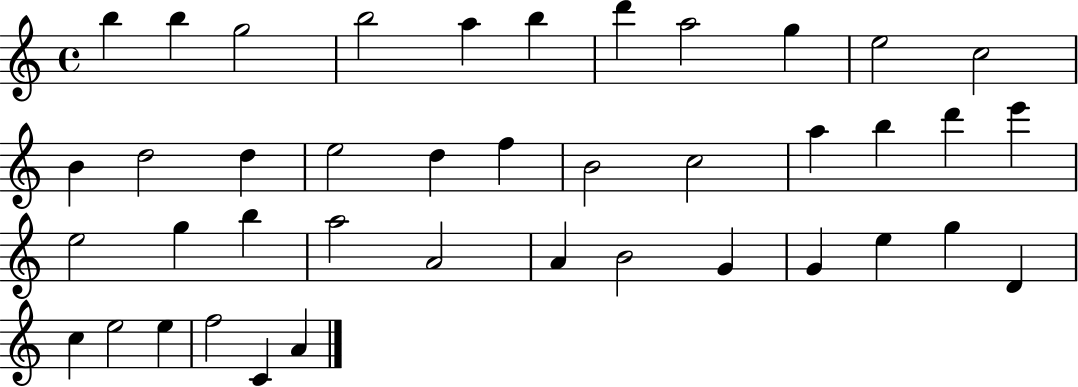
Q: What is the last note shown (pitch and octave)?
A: A4